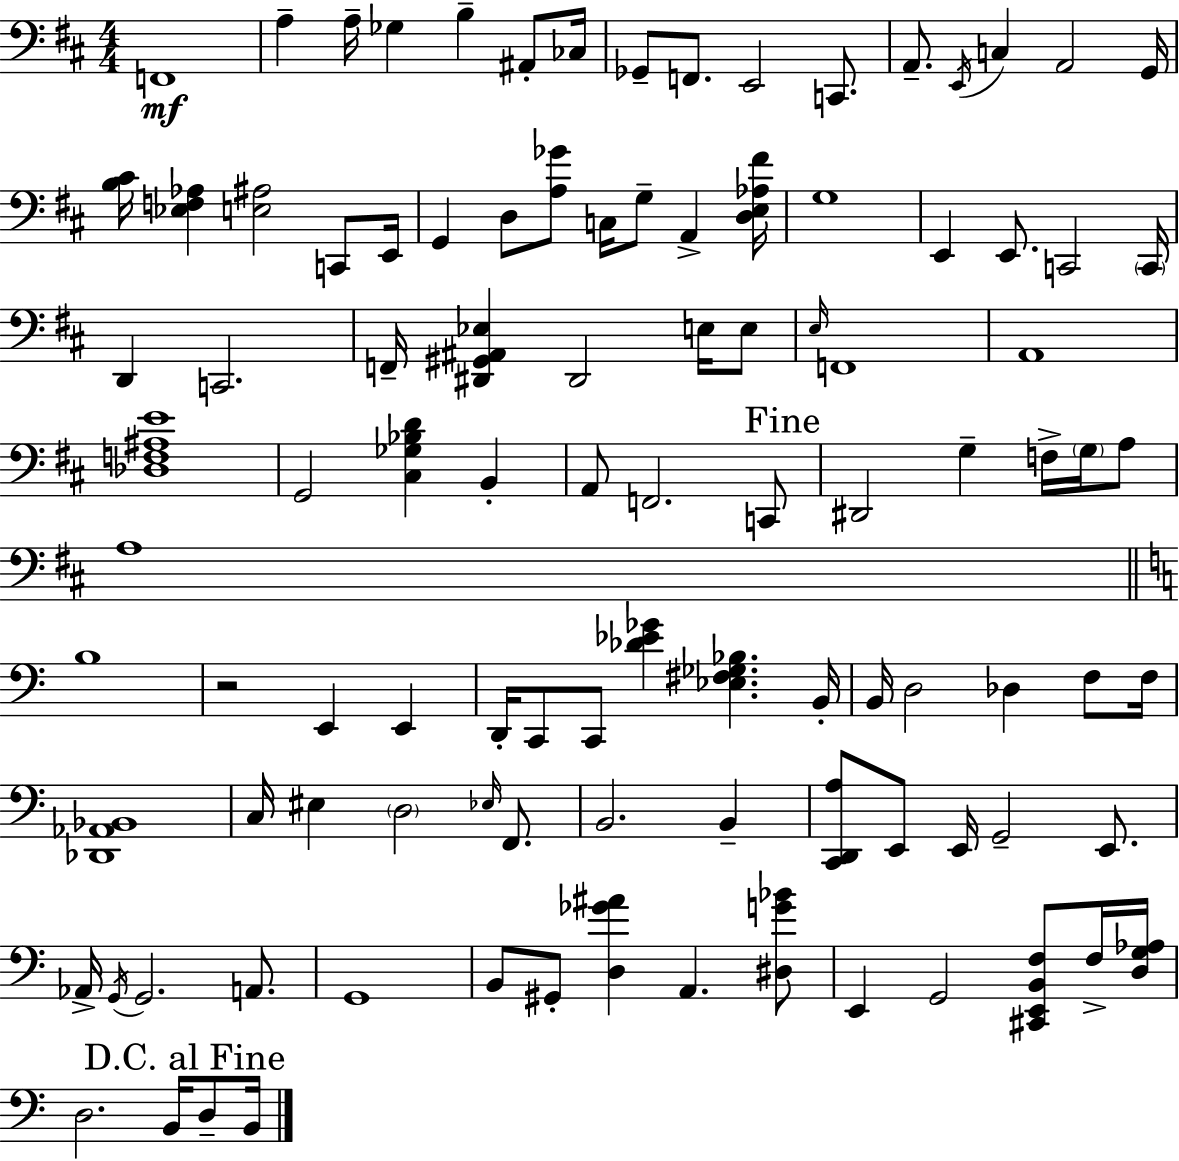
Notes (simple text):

F2/w A3/q A3/s Gb3/q B3/q A#2/e Cb3/s Gb2/e F2/e. E2/h C2/e. A2/e. {E2/s} C3/q A2/h G2/s [B3,C#4]/s [Eb3,F3,Ab3]/q [E3,A#3]/h C2/e E2/s G2/q D3/e [A3,Gb4]/e C3/s G3/e A2/q [D3,E3,Ab3,F#4]/s G3/w E2/q E2/e. C2/h C2/s D2/q C2/h. F2/s [D#2,G#2,A#2,Eb3]/q D#2/h E3/s E3/e {E3/s} F2/w A2/w [Db3,F3,A#3,E4]/w G2/h [C#3,Gb3,Bb3,D4]/q B2/q A2/e F2/h. C2/e D#2/h G3/q F3/s G3/s A3/e A3/w B3/w R/h E2/q E2/q D2/s C2/e C2/e [Db4,Eb4,Gb4]/q [Eb3,F#3,Gb3,Bb3]/q. B2/s B2/s D3/h Db3/q F3/e F3/s [Db2,Ab2,Bb2]/w C3/s E#3/q D3/h {Eb3/s} F2/e. B2/h. B2/q [C2,D2,A3]/e E2/e E2/s G2/h E2/e. Ab2/s {G2/s} G2/h. A2/e. G2/w B2/e G#2/e [D3,Gb4,A#4]/q A2/q. [D#3,G4,Bb4]/e E2/q G2/h [C#2,E2,B2,F3]/e F3/s [D3,G3,Ab3]/s D3/h. B2/s D3/e B2/s